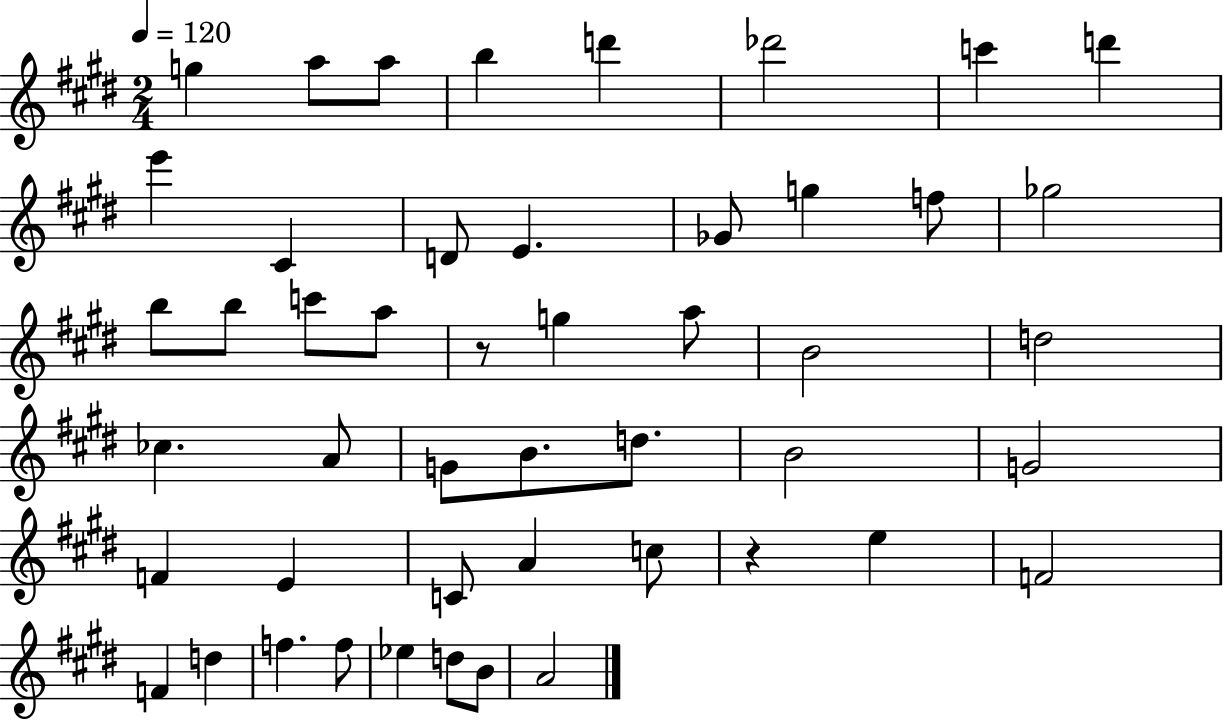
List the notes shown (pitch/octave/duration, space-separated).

G5/q A5/e A5/e B5/q D6/q Db6/h C6/q D6/q E6/q C#4/q D4/e E4/q. Gb4/e G5/q F5/e Gb5/h B5/e B5/e C6/e A5/e R/e G5/q A5/e B4/h D5/h Cb5/q. A4/e G4/e B4/e. D5/e. B4/h G4/h F4/q E4/q C4/e A4/q C5/e R/q E5/q F4/h F4/q D5/q F5/q. F5/e Eb5/q D5/e B4/e A4/h